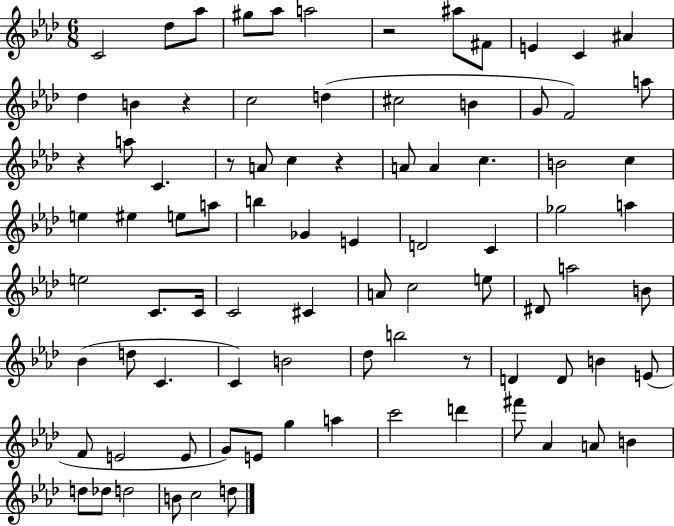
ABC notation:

X:1
T:
M:6/8
L:1/8
K:Ab
C4 d a | ^g a =a4 | z4 ^a ^F | =E2 C2 ^A2 |
d2 =B2 z2 | c4 (=d2 | ^c4 =B2 | G F4) =a |
z2 =a C3 | z =A c2 z2 | =A =A2 c3 | =B4 c2 |
=e2 ^e2 =e =a | =b2 _G2 =E2 | =D4 C2 | _g4 =a2 |
=e4 C3/2 C/2 | C4 ^C2 | =A c4 =e | ^D =a4 =B |
(B2 =d C3 | C2) =B4 | d =b4 z | =D2 =D =B2 (=E |
F =E4 =E | G) =E g2 =a2 | c'4 =d'2 | ^f' A2 =A =B2 |
=d _d =d4 | =B c4 =d |]